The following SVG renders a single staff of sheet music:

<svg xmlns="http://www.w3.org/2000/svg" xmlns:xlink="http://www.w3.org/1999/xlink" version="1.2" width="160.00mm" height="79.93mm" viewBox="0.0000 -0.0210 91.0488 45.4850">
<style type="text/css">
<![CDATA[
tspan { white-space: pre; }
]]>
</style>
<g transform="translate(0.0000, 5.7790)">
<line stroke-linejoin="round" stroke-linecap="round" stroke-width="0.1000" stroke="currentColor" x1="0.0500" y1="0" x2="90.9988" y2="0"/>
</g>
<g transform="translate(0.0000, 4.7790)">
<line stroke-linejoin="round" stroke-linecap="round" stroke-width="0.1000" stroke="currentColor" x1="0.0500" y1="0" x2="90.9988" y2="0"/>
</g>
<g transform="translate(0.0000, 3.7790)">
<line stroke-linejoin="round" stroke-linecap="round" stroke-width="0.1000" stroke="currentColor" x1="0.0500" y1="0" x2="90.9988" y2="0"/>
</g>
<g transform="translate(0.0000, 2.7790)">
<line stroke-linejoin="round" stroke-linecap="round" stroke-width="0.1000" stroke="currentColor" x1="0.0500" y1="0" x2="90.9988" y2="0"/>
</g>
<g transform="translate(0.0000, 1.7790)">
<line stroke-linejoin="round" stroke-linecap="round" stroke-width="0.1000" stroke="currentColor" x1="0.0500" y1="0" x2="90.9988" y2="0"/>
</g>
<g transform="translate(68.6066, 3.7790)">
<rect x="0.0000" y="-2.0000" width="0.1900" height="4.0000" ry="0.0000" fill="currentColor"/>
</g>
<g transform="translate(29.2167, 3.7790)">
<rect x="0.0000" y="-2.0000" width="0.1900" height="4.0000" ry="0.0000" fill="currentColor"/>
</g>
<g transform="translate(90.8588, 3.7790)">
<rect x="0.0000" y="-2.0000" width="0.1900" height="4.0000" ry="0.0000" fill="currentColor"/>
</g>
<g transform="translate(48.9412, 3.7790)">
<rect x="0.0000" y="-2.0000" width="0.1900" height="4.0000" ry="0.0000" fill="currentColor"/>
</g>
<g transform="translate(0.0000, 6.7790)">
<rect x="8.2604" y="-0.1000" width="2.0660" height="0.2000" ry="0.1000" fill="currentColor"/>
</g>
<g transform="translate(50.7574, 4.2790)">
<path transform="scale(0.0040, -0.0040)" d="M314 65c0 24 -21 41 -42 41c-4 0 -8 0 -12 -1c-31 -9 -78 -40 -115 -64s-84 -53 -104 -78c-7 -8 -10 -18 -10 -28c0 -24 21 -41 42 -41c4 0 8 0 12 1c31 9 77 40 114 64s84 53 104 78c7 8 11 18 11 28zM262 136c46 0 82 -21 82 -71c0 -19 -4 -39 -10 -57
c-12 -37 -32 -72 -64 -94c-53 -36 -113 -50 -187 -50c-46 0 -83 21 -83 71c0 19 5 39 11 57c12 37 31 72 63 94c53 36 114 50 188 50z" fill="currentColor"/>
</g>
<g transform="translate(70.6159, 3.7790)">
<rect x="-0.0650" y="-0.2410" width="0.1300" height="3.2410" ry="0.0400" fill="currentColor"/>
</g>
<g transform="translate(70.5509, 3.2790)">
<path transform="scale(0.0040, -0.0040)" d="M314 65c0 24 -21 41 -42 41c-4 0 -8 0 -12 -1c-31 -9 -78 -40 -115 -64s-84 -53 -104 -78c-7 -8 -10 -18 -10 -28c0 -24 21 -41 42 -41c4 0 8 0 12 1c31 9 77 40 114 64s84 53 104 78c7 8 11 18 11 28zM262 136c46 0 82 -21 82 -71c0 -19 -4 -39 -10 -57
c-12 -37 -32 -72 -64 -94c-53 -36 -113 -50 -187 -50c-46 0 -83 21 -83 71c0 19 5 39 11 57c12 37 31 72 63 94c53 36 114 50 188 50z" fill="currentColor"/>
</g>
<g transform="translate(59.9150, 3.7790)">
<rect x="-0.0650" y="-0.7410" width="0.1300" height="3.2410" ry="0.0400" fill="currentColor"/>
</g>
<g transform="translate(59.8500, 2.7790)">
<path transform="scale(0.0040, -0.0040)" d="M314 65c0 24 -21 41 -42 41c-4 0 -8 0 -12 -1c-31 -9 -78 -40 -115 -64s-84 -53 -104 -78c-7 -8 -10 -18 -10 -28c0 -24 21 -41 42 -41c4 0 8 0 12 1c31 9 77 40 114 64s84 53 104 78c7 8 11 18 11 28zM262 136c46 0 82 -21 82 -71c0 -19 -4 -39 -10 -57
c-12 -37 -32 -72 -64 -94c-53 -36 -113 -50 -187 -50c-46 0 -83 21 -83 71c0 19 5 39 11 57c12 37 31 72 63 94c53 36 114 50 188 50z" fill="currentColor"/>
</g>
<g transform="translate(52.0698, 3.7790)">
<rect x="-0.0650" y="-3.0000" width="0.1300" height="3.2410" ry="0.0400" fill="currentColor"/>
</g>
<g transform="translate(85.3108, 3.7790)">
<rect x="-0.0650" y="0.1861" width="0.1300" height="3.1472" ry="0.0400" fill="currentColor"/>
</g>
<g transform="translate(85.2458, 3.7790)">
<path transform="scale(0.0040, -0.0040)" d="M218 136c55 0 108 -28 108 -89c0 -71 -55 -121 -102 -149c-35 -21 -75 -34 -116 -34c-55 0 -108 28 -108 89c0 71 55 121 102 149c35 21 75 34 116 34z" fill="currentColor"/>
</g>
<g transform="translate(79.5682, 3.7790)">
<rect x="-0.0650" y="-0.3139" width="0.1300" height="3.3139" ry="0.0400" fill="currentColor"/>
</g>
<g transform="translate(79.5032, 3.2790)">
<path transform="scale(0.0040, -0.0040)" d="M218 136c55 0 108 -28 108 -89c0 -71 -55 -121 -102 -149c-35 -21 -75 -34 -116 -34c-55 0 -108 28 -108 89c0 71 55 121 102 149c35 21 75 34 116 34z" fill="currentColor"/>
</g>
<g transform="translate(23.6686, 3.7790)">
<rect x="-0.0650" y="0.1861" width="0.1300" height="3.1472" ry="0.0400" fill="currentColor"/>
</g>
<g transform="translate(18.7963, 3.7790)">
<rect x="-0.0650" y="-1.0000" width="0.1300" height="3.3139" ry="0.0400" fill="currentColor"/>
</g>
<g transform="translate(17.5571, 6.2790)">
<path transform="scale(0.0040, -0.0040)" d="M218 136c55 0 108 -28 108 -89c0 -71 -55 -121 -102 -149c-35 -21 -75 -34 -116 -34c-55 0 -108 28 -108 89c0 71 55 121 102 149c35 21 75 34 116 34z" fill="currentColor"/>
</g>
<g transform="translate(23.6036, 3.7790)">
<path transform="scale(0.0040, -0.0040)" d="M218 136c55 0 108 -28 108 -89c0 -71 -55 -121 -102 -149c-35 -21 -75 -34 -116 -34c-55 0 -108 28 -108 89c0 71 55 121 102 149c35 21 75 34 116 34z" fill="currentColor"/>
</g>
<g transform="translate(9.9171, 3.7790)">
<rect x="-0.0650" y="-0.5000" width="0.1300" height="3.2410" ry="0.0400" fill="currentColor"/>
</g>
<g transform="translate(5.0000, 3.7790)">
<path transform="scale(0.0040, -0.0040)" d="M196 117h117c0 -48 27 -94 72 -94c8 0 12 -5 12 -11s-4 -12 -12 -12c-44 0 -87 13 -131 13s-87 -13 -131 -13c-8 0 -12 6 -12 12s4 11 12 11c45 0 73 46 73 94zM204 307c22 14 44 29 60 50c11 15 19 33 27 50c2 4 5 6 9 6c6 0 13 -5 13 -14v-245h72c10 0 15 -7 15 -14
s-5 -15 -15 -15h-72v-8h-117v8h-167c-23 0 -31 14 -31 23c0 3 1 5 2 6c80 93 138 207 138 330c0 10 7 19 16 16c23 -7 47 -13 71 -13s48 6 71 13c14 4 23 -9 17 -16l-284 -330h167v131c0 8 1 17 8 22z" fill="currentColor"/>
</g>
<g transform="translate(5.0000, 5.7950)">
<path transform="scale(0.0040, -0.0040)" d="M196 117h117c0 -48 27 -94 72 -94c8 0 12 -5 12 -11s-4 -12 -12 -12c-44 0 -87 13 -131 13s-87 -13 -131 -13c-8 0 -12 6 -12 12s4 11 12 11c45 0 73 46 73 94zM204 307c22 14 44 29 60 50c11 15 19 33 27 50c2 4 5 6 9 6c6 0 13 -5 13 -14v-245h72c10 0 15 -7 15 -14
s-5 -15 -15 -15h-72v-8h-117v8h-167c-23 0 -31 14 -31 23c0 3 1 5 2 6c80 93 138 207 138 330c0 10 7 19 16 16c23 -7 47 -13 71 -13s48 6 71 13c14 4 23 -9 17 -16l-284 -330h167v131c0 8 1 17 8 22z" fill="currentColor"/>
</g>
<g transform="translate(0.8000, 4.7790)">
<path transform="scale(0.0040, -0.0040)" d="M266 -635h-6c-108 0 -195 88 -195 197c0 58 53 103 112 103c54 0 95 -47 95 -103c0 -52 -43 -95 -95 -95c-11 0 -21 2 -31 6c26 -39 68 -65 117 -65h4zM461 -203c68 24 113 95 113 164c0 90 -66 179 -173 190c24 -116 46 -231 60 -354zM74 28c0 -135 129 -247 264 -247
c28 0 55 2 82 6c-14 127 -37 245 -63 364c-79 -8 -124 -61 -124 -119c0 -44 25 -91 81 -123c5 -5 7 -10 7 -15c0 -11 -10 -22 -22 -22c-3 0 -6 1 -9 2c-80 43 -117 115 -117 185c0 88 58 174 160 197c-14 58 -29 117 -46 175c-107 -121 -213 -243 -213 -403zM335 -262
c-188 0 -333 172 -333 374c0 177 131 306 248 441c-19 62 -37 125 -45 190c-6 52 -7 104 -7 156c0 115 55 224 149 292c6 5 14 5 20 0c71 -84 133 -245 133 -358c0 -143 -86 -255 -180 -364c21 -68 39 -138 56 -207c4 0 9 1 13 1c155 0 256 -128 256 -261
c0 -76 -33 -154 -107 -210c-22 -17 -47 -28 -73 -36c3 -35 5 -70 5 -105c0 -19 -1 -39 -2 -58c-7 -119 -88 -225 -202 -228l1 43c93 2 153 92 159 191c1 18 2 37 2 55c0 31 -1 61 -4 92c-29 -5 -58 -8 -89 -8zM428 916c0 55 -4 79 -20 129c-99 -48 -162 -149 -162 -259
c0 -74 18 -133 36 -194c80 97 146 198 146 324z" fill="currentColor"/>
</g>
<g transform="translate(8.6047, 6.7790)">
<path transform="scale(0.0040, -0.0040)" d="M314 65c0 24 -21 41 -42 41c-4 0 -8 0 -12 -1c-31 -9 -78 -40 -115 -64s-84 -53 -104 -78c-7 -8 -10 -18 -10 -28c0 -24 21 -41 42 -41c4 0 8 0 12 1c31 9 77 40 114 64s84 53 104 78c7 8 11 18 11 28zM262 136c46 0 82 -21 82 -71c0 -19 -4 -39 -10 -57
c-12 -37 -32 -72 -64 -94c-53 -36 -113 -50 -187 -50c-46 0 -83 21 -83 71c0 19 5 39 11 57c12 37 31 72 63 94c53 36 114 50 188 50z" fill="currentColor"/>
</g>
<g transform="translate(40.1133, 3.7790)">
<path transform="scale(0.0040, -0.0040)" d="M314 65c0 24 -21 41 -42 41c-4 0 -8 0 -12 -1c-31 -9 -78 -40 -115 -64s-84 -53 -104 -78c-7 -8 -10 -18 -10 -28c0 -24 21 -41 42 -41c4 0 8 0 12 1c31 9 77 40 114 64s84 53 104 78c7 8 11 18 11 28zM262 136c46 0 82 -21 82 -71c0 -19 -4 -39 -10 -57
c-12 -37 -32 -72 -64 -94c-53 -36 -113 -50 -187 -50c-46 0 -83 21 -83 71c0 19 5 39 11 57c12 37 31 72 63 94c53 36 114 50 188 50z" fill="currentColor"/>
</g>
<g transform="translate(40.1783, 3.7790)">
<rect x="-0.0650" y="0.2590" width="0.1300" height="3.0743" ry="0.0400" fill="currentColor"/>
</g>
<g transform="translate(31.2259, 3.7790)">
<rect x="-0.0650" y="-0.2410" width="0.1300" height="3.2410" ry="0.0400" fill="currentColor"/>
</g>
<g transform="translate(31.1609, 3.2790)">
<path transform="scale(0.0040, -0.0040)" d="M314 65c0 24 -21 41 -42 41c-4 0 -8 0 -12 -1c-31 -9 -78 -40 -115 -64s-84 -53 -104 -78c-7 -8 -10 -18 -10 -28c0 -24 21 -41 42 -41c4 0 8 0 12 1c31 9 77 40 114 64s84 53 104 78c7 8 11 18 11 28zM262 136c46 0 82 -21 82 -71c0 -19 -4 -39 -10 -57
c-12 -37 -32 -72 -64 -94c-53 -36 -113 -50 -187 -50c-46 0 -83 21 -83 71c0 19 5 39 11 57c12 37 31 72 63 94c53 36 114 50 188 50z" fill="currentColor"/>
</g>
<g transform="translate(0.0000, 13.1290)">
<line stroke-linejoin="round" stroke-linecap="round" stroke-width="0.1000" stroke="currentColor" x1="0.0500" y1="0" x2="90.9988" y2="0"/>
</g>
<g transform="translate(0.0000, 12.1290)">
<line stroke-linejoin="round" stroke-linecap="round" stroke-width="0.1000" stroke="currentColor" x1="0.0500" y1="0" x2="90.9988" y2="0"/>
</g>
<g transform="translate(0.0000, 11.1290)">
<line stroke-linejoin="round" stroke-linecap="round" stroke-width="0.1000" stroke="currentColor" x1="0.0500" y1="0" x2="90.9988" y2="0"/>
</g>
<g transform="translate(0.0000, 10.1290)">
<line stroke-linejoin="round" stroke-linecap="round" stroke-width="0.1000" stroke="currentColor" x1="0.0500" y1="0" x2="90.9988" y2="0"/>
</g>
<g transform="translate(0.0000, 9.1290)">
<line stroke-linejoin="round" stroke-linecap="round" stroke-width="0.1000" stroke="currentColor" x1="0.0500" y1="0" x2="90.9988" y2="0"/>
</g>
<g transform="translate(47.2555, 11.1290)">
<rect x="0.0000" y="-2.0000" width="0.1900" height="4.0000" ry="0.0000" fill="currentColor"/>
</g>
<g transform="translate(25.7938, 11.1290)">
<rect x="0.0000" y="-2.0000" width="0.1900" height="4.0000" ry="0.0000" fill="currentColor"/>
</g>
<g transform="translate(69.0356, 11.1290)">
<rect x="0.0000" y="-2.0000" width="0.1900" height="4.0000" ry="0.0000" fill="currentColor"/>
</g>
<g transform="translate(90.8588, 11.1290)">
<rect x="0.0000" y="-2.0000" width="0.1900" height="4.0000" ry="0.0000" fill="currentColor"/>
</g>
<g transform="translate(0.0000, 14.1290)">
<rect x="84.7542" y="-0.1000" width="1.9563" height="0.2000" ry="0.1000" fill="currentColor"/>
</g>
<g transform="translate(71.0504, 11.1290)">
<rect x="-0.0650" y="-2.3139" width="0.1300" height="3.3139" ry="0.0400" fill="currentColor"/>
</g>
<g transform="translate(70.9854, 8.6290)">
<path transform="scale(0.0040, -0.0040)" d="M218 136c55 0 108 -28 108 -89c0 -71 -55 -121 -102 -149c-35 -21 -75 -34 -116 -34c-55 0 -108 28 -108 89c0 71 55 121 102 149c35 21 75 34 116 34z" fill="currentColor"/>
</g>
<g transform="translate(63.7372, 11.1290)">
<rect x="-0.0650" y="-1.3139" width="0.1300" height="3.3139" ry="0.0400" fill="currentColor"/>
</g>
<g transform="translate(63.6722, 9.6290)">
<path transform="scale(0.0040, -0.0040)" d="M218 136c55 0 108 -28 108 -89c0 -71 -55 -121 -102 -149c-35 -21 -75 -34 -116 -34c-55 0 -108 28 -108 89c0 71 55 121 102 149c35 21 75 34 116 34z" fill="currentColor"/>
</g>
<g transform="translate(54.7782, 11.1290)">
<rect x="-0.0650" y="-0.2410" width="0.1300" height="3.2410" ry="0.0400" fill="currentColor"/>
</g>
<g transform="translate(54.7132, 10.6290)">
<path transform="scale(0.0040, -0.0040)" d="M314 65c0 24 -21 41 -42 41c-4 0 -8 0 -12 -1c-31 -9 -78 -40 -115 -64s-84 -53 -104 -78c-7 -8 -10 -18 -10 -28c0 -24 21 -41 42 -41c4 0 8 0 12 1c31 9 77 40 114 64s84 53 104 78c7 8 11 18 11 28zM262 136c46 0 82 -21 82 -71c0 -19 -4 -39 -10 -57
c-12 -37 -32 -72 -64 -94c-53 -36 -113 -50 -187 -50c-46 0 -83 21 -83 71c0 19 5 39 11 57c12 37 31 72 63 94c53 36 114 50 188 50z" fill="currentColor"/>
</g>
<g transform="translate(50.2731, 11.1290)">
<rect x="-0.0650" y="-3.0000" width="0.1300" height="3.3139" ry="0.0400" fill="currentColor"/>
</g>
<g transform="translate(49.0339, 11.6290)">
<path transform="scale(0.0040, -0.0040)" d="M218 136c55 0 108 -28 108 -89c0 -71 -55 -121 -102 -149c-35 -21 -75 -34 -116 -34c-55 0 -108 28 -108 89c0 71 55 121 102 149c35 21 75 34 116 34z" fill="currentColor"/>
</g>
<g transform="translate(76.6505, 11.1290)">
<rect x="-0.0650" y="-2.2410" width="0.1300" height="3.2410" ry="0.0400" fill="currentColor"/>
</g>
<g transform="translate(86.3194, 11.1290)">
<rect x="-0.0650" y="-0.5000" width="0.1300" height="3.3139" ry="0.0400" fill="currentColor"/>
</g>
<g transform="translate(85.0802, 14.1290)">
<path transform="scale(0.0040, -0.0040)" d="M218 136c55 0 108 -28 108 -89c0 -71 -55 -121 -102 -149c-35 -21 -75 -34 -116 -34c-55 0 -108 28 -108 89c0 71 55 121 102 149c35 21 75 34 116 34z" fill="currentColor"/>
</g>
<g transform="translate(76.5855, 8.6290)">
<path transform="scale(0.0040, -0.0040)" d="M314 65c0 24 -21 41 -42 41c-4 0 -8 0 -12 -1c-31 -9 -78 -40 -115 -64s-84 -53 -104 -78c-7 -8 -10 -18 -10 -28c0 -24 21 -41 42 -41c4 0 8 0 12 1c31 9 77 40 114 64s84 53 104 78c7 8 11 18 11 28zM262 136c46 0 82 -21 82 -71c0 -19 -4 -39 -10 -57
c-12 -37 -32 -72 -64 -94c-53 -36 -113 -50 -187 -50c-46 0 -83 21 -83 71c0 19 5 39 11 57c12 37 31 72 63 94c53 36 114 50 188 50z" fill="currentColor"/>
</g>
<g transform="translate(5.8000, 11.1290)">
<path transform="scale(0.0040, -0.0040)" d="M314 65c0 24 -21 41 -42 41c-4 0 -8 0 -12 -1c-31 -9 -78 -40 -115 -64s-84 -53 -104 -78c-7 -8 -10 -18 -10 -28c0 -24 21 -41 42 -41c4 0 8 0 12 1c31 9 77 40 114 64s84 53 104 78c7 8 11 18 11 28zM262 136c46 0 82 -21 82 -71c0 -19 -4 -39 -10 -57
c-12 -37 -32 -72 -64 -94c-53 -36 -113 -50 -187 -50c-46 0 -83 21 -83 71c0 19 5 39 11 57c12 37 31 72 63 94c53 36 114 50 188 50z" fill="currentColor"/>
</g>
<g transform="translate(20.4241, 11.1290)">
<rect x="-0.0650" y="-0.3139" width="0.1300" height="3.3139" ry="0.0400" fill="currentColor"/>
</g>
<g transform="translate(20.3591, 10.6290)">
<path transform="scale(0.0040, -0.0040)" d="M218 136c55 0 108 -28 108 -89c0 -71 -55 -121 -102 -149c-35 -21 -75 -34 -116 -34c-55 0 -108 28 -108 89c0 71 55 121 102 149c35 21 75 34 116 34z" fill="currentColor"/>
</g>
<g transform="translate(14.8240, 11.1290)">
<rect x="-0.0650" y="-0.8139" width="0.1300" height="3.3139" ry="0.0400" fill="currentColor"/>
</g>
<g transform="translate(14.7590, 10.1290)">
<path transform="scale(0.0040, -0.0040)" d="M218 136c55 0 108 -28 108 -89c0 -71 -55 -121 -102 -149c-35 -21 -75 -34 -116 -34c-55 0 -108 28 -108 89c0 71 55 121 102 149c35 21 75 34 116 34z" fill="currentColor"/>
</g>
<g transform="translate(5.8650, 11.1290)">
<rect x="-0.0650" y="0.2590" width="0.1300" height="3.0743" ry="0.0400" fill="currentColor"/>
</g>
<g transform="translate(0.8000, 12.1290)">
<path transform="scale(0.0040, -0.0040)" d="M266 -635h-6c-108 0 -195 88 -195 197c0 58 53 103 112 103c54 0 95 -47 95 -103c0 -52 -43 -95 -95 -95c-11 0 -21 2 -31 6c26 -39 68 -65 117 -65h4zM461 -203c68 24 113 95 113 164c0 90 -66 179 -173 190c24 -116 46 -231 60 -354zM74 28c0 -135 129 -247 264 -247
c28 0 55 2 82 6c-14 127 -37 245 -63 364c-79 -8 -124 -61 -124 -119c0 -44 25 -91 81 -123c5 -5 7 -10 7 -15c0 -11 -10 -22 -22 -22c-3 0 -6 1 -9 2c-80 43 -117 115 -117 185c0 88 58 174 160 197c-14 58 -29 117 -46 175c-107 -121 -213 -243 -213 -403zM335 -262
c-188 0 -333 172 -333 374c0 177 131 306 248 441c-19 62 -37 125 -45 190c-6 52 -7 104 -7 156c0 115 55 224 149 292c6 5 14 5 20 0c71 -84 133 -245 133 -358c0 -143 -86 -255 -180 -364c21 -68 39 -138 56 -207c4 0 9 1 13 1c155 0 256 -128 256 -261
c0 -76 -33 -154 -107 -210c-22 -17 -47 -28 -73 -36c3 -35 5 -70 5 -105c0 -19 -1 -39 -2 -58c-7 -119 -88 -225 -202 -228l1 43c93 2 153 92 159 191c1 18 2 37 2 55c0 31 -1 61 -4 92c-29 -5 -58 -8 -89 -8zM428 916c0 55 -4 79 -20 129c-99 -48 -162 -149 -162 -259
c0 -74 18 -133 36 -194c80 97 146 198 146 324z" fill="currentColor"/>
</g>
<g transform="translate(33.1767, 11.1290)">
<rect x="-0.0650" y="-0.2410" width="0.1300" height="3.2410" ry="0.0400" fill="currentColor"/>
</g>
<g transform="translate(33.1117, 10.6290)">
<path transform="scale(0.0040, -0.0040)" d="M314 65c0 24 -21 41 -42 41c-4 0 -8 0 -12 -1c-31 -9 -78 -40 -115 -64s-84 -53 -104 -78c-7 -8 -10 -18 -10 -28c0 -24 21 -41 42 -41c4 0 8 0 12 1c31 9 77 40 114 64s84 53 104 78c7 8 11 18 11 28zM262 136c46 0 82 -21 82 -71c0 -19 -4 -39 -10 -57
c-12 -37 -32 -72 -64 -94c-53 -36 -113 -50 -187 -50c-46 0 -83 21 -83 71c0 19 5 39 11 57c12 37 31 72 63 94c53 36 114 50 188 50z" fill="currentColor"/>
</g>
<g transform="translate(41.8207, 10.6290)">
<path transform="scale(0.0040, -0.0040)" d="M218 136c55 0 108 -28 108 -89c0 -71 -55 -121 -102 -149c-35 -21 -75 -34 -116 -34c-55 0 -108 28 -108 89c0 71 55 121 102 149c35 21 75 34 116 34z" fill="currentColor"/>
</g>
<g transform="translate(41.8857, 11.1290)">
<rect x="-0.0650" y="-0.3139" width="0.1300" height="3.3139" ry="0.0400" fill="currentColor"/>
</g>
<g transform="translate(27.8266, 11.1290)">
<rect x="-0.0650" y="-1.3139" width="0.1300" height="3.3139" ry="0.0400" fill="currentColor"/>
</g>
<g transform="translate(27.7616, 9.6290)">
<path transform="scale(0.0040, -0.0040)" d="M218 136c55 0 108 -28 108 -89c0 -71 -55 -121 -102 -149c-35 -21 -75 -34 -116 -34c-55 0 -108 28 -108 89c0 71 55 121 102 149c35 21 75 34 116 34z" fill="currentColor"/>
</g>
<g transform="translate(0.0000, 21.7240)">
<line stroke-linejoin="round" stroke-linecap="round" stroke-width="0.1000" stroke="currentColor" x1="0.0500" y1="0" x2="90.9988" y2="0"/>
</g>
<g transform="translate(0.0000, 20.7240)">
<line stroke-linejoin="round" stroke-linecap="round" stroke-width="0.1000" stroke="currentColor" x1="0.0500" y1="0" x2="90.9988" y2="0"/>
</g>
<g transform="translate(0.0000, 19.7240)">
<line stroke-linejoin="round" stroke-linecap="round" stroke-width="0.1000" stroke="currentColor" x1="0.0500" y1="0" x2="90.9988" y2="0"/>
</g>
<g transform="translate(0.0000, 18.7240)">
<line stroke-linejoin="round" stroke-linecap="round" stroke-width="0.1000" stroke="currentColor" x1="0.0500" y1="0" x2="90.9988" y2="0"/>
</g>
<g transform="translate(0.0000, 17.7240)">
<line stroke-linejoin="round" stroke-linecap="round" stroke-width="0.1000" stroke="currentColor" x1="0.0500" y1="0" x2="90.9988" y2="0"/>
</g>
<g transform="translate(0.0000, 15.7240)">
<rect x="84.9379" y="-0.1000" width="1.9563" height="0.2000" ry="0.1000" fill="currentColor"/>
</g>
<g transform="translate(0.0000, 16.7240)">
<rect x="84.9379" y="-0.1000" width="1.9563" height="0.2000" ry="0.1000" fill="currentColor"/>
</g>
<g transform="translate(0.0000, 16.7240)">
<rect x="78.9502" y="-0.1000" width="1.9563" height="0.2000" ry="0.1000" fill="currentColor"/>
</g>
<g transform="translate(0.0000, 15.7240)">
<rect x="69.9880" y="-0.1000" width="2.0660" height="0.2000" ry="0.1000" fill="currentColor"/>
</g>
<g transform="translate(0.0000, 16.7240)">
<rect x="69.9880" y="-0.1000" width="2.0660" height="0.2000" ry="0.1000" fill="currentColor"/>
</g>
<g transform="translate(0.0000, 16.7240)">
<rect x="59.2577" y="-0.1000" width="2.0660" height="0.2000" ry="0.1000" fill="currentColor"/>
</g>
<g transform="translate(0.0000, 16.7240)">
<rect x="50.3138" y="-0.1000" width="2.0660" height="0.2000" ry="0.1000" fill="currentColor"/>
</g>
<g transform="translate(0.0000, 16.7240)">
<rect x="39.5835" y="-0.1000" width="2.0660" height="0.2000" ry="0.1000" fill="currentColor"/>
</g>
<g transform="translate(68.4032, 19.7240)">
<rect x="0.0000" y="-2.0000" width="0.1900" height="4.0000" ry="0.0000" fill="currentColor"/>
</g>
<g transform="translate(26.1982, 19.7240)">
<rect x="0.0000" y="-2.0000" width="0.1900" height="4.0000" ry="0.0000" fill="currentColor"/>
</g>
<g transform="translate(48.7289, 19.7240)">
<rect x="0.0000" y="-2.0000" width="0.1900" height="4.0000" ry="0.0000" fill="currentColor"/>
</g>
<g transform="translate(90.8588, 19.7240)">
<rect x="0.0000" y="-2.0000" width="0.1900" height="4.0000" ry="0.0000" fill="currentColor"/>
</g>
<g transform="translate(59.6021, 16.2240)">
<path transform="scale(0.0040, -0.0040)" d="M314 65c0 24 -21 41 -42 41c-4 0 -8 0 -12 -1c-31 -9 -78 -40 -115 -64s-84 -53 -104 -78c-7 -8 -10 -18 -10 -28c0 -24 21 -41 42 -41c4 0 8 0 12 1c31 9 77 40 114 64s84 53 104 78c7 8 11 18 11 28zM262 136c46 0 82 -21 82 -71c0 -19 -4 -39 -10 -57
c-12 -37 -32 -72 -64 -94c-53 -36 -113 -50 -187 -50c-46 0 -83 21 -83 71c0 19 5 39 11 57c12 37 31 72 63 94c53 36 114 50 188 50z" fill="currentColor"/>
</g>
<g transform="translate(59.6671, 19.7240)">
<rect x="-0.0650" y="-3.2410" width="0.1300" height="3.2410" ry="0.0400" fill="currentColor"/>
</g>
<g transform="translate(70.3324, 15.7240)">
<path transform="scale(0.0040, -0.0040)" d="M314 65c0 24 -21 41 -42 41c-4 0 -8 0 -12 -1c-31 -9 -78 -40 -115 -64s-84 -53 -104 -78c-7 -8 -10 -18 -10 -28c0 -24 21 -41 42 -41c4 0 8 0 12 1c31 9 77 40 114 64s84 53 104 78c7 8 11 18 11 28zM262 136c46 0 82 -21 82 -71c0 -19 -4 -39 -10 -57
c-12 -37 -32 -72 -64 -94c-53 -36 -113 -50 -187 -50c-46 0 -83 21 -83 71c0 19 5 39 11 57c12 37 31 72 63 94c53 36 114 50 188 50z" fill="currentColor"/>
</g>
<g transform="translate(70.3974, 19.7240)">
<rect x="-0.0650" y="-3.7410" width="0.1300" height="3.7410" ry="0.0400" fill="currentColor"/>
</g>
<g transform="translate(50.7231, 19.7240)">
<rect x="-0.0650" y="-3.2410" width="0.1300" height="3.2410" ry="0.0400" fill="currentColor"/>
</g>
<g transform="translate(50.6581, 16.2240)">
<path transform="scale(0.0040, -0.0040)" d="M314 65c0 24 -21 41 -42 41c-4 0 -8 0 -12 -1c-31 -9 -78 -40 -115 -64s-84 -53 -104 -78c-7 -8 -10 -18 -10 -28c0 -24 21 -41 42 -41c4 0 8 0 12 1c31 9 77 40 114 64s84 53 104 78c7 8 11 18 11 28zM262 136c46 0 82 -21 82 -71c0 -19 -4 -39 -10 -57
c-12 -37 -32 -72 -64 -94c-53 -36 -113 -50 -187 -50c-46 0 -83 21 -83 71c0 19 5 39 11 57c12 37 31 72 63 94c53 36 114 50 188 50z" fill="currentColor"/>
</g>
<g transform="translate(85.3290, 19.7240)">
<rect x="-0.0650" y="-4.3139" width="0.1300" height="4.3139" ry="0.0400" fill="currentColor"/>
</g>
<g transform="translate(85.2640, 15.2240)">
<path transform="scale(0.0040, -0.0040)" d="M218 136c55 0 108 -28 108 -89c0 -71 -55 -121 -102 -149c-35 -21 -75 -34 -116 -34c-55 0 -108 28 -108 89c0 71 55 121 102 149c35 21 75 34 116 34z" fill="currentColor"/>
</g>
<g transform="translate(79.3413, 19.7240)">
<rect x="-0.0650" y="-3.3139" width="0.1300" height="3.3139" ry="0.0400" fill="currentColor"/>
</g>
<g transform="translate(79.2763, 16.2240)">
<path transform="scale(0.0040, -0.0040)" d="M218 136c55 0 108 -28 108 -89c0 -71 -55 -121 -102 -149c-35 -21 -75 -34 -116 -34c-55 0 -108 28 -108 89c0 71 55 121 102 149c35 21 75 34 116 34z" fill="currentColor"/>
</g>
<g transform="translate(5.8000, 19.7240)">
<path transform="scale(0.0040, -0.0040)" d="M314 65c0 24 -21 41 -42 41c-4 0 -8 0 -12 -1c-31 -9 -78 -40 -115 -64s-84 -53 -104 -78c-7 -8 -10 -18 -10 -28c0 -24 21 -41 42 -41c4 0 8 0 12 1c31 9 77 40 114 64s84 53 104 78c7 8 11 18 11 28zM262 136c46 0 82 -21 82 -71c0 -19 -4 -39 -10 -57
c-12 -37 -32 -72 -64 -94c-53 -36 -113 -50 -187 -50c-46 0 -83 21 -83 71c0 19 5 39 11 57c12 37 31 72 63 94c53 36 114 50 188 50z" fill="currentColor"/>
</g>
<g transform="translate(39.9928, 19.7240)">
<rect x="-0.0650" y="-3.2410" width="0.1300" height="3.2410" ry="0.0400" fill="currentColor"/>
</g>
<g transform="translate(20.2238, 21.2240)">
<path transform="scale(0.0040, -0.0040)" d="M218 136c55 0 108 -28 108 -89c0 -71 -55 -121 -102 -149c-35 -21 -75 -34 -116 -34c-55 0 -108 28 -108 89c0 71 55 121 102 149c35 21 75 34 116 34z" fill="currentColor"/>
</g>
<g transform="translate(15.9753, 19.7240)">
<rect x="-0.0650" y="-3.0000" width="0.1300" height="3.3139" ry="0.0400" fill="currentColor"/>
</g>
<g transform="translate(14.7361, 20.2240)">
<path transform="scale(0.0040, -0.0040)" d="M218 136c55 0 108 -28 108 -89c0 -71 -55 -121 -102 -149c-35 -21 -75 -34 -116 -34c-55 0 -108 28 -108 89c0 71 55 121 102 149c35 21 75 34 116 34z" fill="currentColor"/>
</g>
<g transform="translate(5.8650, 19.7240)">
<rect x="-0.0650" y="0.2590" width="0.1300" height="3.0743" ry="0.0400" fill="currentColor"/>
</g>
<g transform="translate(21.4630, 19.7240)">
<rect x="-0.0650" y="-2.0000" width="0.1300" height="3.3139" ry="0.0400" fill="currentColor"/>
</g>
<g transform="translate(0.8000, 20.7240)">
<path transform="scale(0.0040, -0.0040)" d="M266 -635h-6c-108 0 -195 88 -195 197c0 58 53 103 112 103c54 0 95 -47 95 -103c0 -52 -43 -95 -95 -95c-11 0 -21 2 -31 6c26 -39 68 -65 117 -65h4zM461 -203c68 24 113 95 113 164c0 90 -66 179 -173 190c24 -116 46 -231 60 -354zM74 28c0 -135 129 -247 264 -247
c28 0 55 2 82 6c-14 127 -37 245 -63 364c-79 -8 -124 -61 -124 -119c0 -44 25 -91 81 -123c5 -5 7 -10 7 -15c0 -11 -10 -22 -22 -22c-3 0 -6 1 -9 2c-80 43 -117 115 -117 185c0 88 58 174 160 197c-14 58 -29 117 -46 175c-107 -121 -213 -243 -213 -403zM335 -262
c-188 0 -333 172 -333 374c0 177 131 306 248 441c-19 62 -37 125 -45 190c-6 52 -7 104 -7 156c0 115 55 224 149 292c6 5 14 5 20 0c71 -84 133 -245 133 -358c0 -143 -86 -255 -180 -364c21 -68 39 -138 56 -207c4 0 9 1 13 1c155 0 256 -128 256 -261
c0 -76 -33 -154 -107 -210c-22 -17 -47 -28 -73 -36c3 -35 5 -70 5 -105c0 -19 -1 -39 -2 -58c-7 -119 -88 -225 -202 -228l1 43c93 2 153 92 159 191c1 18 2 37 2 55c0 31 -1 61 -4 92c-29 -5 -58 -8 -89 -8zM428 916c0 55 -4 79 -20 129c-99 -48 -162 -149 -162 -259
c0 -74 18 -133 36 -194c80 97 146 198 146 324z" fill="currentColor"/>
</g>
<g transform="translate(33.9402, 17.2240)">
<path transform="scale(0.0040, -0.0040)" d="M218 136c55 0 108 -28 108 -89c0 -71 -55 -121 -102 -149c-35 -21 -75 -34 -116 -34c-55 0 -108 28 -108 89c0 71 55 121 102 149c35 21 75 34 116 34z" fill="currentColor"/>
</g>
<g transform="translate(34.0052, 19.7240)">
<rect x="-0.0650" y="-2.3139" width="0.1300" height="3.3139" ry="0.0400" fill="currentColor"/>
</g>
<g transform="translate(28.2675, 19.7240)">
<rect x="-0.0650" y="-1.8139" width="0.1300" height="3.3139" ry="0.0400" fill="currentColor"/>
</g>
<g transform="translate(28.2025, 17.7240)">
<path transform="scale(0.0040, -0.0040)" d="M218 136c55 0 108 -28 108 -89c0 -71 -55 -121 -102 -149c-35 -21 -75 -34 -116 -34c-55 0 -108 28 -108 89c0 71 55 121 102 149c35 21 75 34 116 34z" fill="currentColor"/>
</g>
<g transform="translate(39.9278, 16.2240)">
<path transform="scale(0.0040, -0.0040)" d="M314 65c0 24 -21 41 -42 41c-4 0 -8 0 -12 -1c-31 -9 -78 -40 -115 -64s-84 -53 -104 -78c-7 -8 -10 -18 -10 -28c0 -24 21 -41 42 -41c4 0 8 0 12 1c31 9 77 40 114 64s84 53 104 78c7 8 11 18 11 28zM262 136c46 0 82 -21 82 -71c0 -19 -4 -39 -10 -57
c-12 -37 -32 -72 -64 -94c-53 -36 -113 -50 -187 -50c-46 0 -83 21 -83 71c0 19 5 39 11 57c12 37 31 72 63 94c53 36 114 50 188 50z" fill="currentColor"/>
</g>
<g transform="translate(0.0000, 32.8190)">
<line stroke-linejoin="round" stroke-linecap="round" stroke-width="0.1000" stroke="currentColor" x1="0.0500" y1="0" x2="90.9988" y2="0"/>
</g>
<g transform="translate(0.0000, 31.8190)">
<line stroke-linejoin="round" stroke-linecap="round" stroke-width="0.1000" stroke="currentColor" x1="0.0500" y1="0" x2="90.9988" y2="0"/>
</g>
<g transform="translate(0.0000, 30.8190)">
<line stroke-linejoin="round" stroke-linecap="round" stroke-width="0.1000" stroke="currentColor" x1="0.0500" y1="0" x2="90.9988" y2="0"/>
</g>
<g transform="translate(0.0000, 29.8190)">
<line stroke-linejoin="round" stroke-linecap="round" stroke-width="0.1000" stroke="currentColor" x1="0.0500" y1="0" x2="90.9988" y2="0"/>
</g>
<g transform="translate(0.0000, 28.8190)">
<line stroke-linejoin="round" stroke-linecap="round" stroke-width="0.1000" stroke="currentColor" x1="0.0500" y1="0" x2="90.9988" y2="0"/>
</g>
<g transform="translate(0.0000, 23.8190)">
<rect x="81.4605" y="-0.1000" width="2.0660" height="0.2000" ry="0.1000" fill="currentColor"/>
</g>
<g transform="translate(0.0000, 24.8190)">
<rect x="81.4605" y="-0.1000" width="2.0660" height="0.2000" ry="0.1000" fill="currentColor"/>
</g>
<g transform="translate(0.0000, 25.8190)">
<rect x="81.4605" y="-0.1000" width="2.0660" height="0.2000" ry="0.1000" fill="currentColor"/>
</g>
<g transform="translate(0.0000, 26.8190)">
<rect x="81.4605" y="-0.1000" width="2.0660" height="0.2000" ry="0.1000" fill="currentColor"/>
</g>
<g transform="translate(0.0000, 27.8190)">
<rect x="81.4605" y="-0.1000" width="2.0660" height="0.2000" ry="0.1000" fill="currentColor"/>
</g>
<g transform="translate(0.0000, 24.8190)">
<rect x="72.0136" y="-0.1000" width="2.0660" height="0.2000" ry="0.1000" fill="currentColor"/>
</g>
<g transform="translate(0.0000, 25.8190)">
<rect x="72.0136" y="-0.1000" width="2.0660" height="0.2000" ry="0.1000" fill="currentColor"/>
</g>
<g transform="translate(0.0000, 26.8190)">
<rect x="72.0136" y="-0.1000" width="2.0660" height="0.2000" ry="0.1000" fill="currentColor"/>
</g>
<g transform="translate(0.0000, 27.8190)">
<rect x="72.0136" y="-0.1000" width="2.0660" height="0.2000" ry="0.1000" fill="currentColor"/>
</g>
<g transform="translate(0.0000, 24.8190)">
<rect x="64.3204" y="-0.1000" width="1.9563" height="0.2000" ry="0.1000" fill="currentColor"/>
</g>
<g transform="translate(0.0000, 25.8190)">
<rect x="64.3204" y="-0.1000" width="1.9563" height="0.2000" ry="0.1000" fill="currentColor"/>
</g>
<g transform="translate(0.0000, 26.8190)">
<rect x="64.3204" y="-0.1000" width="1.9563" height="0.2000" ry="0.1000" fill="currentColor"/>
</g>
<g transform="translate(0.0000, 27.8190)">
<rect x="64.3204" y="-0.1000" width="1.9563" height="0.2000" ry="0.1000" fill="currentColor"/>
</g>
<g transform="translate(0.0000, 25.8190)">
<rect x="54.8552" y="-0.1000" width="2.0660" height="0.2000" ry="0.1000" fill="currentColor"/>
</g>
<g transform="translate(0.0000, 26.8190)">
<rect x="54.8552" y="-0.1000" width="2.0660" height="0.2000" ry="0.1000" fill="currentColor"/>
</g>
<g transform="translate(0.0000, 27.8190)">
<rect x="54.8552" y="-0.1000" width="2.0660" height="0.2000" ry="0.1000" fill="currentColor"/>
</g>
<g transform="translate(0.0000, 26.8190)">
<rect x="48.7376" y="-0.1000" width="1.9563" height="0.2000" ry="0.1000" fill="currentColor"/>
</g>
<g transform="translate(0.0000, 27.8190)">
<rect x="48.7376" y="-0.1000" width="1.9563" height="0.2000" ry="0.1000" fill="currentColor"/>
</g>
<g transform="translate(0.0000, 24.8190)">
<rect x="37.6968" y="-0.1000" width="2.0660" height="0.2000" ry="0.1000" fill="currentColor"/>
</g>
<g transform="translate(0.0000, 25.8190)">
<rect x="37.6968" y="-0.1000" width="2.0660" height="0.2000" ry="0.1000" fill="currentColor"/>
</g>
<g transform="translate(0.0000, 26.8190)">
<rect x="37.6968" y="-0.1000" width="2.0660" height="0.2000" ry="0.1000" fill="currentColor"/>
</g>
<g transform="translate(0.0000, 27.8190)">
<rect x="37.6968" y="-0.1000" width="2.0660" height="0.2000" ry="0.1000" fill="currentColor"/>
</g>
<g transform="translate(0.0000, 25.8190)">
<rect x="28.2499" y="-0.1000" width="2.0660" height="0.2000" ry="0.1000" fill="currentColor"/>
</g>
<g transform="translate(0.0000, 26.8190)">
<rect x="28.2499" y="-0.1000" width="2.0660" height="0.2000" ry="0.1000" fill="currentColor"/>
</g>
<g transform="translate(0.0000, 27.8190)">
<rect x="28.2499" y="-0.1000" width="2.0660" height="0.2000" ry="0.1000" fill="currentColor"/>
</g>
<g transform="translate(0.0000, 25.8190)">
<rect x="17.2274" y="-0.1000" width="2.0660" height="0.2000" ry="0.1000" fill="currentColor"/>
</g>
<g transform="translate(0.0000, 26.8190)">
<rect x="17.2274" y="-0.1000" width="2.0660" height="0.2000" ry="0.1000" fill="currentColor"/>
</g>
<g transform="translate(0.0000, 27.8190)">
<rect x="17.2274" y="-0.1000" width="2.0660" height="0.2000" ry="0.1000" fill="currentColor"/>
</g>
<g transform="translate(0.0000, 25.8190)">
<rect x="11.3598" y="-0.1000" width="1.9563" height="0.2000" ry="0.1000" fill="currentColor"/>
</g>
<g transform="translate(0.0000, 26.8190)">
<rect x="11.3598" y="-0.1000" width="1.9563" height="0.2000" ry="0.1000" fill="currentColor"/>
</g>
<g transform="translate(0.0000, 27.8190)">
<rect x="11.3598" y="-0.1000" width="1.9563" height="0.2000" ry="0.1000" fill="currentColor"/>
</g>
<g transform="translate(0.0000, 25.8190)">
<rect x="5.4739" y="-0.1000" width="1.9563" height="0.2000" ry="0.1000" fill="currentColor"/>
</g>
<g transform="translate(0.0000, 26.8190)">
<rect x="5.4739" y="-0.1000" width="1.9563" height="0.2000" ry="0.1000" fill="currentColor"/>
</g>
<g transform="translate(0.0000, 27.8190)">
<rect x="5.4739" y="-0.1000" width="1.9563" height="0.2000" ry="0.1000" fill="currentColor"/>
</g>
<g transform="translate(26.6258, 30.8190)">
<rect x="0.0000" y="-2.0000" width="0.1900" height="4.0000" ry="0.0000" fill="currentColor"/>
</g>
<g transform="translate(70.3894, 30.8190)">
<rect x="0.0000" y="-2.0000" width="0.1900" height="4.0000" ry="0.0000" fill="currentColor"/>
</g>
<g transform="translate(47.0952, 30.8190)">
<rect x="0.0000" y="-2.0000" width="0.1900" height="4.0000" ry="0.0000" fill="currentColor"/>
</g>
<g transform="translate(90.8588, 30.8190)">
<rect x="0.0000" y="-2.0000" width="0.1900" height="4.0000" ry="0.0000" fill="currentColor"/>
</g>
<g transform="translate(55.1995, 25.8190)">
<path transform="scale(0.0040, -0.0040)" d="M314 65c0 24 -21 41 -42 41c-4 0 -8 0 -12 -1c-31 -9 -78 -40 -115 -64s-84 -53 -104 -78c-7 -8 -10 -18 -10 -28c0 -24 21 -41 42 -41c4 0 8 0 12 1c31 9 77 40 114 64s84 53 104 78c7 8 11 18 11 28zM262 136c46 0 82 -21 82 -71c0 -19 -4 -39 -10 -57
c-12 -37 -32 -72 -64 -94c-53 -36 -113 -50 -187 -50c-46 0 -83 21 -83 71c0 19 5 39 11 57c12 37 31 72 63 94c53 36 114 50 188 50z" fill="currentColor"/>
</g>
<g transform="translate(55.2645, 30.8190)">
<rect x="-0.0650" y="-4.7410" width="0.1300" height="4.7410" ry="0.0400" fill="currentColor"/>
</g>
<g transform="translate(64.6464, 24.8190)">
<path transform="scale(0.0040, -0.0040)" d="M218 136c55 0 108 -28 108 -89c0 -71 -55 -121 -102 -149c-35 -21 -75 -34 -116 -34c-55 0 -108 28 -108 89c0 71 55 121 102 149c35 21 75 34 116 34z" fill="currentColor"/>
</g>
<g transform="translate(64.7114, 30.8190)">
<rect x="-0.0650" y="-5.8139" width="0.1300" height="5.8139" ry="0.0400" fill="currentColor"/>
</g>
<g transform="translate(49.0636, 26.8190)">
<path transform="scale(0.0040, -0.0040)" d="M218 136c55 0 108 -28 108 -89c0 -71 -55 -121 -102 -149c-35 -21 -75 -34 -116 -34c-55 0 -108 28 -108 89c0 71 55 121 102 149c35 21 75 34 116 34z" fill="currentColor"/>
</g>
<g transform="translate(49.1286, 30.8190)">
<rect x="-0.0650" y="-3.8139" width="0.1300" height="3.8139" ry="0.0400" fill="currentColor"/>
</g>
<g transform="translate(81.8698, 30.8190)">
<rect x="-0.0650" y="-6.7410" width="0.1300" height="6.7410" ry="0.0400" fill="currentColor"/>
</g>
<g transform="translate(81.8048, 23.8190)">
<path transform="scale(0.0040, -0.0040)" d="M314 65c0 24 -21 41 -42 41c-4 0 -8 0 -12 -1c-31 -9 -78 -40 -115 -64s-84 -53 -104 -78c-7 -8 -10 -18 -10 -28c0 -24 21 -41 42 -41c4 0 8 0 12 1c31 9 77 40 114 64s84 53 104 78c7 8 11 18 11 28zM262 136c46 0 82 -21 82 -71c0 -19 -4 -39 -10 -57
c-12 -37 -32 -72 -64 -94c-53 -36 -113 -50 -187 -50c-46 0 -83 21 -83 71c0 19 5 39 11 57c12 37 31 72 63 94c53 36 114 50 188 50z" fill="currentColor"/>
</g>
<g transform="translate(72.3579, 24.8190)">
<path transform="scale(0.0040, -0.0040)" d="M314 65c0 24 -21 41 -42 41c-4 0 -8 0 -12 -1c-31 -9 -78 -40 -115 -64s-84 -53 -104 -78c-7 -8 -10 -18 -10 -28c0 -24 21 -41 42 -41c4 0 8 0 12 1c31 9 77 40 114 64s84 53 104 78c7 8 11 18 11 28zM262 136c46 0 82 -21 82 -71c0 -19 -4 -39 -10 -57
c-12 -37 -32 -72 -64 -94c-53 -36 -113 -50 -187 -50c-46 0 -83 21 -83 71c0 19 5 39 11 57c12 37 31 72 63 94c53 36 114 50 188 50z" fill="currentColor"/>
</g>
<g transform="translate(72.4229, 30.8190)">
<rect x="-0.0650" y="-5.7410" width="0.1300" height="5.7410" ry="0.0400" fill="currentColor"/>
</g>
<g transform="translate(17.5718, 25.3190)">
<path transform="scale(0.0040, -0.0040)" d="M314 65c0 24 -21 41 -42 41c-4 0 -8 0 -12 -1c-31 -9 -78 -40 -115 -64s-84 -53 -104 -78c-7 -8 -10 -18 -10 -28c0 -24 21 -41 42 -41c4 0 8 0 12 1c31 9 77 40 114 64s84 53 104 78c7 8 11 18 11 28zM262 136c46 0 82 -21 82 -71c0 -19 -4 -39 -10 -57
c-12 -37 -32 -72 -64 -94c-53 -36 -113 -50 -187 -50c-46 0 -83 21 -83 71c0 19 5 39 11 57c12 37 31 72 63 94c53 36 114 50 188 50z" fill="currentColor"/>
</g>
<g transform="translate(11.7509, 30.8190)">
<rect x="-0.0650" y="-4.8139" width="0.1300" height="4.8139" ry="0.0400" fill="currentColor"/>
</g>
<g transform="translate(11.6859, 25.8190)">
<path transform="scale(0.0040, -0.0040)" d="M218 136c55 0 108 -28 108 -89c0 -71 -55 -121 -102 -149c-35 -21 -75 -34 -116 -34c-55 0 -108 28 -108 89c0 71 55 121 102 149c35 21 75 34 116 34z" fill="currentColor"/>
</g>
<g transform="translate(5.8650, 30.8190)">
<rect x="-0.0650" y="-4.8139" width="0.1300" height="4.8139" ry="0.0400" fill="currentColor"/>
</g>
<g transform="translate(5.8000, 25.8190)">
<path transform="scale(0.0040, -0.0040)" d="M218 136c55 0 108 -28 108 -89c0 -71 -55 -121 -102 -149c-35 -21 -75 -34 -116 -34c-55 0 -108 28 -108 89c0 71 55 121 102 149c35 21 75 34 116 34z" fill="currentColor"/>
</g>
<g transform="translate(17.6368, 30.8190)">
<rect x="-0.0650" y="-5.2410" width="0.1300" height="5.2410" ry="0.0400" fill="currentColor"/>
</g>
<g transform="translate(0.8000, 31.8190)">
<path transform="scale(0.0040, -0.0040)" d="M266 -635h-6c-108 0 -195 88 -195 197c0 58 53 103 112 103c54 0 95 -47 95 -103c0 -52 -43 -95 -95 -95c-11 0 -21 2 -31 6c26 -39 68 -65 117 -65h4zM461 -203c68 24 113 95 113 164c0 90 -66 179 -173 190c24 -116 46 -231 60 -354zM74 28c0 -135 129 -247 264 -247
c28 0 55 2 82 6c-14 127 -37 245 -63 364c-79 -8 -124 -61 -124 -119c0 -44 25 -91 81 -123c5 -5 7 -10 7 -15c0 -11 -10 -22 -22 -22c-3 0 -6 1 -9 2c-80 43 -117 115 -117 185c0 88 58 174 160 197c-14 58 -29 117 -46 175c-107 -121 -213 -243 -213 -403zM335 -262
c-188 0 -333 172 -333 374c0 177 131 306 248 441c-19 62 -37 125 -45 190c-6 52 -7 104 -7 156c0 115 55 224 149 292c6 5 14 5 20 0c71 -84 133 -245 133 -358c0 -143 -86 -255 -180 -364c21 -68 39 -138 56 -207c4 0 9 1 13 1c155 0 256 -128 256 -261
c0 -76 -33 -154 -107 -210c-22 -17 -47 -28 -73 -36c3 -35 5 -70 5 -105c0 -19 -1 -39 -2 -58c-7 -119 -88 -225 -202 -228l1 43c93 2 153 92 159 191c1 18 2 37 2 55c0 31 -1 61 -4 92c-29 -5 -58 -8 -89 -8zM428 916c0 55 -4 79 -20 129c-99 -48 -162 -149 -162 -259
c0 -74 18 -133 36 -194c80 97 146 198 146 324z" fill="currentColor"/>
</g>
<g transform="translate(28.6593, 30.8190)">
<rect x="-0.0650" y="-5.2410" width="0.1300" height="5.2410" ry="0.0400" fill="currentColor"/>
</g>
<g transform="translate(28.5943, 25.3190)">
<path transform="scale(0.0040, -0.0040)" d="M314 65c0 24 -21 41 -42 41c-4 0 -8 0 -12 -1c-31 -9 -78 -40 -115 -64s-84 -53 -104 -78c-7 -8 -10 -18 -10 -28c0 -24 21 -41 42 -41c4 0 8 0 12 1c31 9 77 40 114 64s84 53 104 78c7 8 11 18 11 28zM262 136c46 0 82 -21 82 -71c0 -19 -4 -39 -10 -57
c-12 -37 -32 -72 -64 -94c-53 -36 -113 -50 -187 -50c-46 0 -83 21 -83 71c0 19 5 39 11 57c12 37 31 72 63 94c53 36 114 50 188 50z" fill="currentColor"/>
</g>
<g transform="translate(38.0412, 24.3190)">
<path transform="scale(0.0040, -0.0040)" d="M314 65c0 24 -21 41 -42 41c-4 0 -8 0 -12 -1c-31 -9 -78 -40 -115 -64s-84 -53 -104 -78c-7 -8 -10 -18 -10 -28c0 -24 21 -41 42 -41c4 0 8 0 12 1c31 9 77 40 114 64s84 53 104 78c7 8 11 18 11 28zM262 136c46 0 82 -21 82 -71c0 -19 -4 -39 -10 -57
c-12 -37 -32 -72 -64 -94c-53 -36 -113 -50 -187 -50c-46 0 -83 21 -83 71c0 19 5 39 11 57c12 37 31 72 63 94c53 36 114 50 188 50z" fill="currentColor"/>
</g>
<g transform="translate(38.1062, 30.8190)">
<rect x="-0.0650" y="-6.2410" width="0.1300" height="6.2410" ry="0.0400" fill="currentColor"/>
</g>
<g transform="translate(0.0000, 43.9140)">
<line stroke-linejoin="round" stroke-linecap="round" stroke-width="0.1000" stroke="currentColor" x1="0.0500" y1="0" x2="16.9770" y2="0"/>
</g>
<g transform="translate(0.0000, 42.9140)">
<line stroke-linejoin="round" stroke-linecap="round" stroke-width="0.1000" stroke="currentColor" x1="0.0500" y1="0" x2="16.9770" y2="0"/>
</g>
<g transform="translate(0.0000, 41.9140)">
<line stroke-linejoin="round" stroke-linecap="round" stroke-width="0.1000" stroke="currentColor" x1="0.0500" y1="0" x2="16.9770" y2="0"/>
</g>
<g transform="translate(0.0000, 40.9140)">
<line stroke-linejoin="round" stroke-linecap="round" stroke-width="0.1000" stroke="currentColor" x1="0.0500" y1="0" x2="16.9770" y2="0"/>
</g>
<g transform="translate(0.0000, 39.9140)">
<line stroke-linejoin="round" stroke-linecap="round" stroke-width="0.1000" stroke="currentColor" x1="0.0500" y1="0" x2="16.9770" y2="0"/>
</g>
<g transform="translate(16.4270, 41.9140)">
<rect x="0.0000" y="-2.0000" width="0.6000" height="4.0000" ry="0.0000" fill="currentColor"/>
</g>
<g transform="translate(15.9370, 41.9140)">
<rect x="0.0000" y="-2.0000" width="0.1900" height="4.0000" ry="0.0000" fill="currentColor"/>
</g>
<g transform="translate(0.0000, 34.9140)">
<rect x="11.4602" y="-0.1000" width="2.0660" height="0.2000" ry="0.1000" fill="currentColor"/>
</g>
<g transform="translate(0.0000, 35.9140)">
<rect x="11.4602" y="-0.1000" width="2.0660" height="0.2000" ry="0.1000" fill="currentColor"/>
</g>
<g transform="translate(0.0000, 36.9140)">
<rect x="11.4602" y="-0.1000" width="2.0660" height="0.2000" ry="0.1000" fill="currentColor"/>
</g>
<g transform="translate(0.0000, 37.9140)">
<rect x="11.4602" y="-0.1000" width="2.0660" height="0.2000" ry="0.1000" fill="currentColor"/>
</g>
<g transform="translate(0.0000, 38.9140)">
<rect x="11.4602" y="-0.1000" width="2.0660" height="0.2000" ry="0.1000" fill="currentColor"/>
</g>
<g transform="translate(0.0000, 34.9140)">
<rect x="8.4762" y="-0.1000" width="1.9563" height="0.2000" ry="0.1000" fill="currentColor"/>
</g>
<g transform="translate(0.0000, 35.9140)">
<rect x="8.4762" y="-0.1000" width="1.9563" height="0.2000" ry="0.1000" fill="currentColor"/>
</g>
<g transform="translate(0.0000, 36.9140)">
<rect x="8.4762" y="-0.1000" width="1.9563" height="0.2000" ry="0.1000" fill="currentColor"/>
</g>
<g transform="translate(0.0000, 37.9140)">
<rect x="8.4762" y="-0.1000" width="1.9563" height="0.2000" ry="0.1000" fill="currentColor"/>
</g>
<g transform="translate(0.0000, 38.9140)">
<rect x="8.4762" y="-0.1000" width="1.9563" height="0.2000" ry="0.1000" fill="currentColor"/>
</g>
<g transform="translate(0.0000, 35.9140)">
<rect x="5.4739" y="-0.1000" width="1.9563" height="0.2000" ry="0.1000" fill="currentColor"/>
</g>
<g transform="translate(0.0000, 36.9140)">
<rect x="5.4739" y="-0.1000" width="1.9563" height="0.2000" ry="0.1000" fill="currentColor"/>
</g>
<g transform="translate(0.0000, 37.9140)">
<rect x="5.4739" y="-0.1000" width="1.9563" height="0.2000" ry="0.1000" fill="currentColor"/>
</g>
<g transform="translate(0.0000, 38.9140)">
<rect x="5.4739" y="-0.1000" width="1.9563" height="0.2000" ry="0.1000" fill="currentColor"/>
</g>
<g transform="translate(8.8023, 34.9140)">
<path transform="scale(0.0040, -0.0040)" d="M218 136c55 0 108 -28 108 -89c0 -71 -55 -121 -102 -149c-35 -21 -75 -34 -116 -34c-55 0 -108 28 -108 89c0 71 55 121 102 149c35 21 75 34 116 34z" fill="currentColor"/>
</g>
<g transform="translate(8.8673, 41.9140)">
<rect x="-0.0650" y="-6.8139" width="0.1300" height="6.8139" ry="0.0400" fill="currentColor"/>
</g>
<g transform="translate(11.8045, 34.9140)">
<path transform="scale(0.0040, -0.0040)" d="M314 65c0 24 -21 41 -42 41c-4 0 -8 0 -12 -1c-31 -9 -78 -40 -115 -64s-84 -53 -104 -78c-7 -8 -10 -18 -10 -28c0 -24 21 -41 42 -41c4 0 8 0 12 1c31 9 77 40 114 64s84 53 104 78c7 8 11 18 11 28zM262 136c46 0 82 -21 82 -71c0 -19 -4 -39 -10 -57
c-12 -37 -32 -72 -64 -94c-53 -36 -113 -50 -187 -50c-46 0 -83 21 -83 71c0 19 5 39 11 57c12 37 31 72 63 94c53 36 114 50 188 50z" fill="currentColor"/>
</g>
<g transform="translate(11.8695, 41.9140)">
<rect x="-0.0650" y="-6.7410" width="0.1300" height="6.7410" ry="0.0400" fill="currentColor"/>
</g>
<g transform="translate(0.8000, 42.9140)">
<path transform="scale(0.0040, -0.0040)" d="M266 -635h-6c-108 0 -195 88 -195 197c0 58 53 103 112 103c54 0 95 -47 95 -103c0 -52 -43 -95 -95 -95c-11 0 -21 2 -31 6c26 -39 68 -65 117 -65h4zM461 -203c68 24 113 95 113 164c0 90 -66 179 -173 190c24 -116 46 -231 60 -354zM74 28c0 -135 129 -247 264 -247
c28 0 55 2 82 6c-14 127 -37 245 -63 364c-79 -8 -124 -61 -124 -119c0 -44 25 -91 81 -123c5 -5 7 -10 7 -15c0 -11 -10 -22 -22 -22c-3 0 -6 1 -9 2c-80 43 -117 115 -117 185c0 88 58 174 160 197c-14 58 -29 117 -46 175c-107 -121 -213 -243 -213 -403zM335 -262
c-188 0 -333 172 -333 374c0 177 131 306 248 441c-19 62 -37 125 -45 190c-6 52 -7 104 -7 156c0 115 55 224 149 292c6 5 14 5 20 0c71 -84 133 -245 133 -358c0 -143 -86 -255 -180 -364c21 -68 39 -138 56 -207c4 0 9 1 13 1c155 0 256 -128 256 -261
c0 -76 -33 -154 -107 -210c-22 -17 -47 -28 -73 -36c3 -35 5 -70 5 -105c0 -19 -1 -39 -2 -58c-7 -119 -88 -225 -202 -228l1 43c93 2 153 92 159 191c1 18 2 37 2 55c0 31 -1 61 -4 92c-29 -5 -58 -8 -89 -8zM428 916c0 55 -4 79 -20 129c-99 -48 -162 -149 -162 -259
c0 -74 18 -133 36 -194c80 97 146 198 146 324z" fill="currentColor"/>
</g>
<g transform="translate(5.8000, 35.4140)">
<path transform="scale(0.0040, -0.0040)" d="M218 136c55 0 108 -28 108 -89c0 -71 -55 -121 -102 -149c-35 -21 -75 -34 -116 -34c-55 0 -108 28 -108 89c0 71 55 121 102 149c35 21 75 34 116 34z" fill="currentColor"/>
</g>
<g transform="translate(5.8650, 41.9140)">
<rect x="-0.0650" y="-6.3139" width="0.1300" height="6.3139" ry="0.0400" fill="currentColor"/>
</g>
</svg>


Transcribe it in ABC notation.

X:1
T:
M:4/4
L:1/8
K:C
C4 D2 B2 | c4 B4 | A4 d4 | c4 c2 B2 |
B4 d2 c2 | e2 c4 c2 | A2 c4 e2 | g2 g4 C2 |
B4 A2 F2 | f2 g2 b4 | b4 b4 | c'4 b2 d'2 |
e'2 e'2 f'4 | f'4 a'4 | c'2 e'4 g'2 | g'4 b'4 |
a'2 b'2 b'4 |]